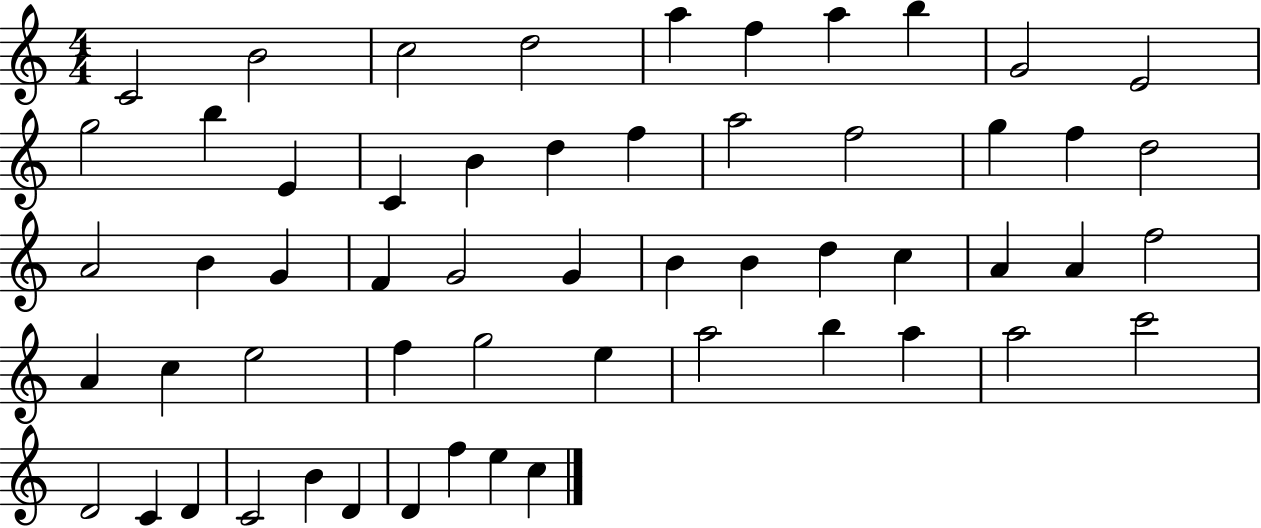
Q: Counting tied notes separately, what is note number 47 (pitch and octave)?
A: D4